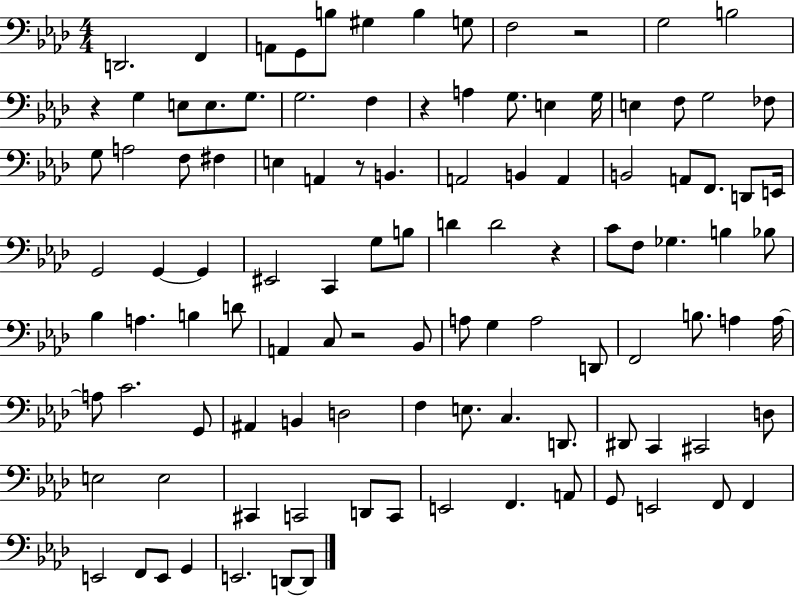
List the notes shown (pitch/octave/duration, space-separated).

D2/h. F2/q A2/e G2/e B3/e G#3/q B3/q G3/e F3/h R/h G3/h B3/h R/q G3/q E3/e E3/e. G3/e. G3/h. F3/q R/q A3/q G3/e. E3/q G3/s E3/q F3/e G3/h Fb3/e G3/e A3/h F3/e F#3/q E3/q A2/q R/e B2/q. A2/h B2/q A2/q B2/h A2/e F2/e. D2/e E2/s G2/h G2/q G2/q E#2/h C2/q G3/e B3/e D4/q D4/h R/q C4/e F3/e Gb3/q. B3/q Bb3/e Bb3/q A3/q. B3/q D4/e A2/q C3/e R/h Bb2/e A3/e G3/q A3/h D2/e F2/h B3/e. A3/q A3/s A3/e C4/h. G2/e A#2/q B2/q D3/h F3/q E3/e. C3/q. D2/e. D#2/e C2/q C#2/h D3/e E3/h E3/h C#2/q C2/h D2/e C2/e E2/h F2/q. A2/e G2/e E2/h F2/e F2/q E2/h F2/e E2/e G2/q E2/h. D2/e D2/e